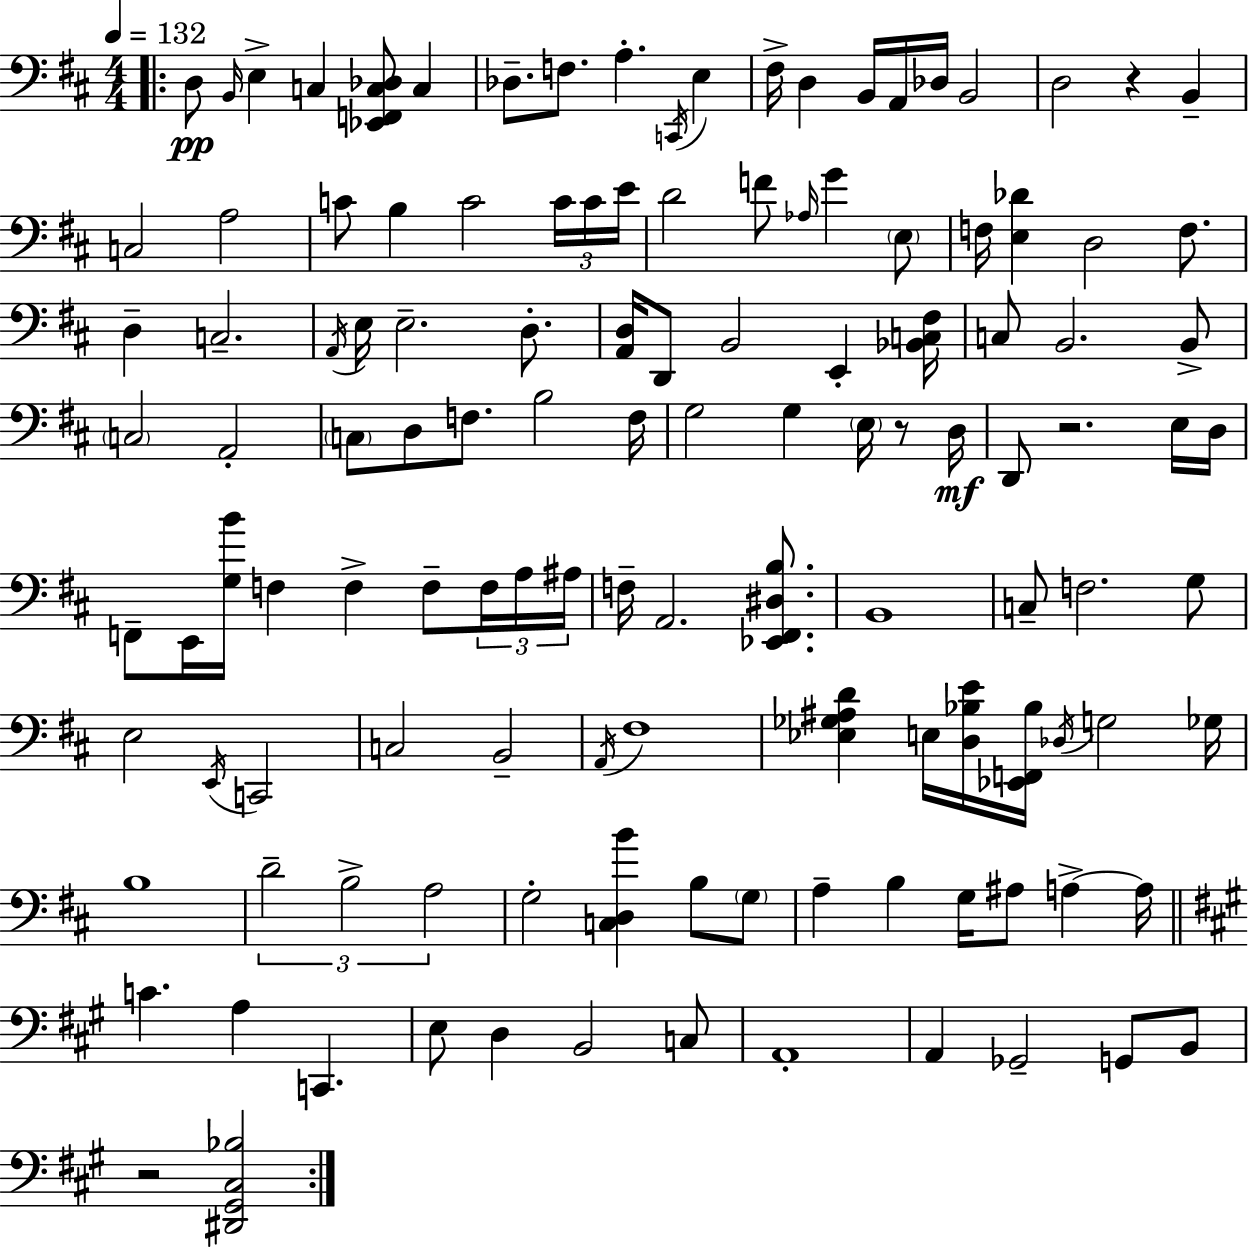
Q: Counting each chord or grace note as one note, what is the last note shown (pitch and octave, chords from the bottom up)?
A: [D#2,G#2,C#3,Bb3]